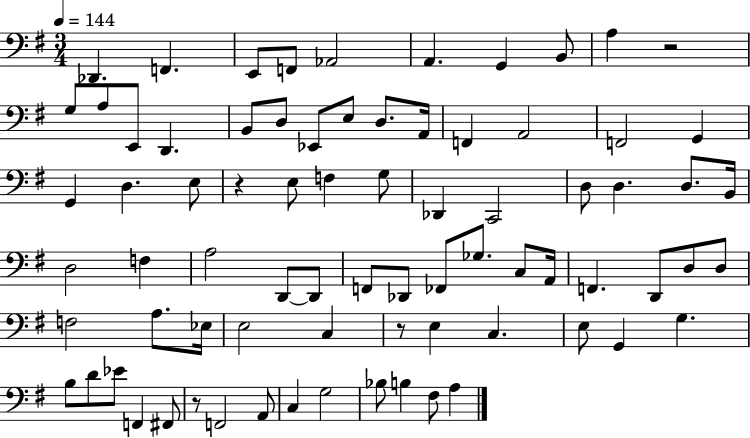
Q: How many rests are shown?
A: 4